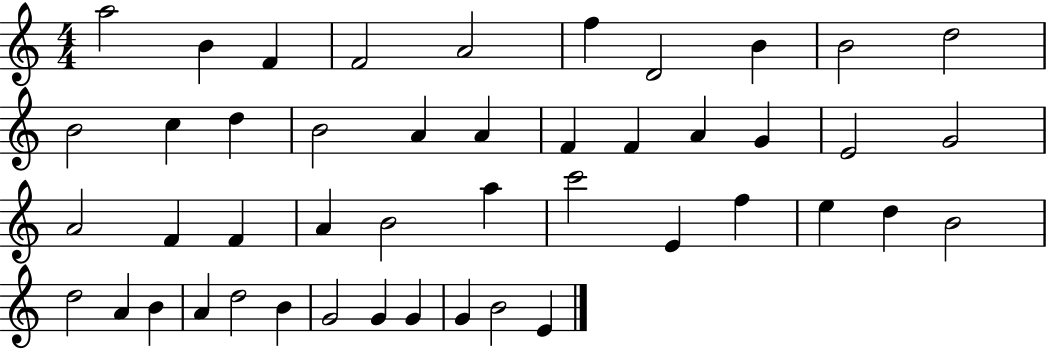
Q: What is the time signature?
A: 4/4